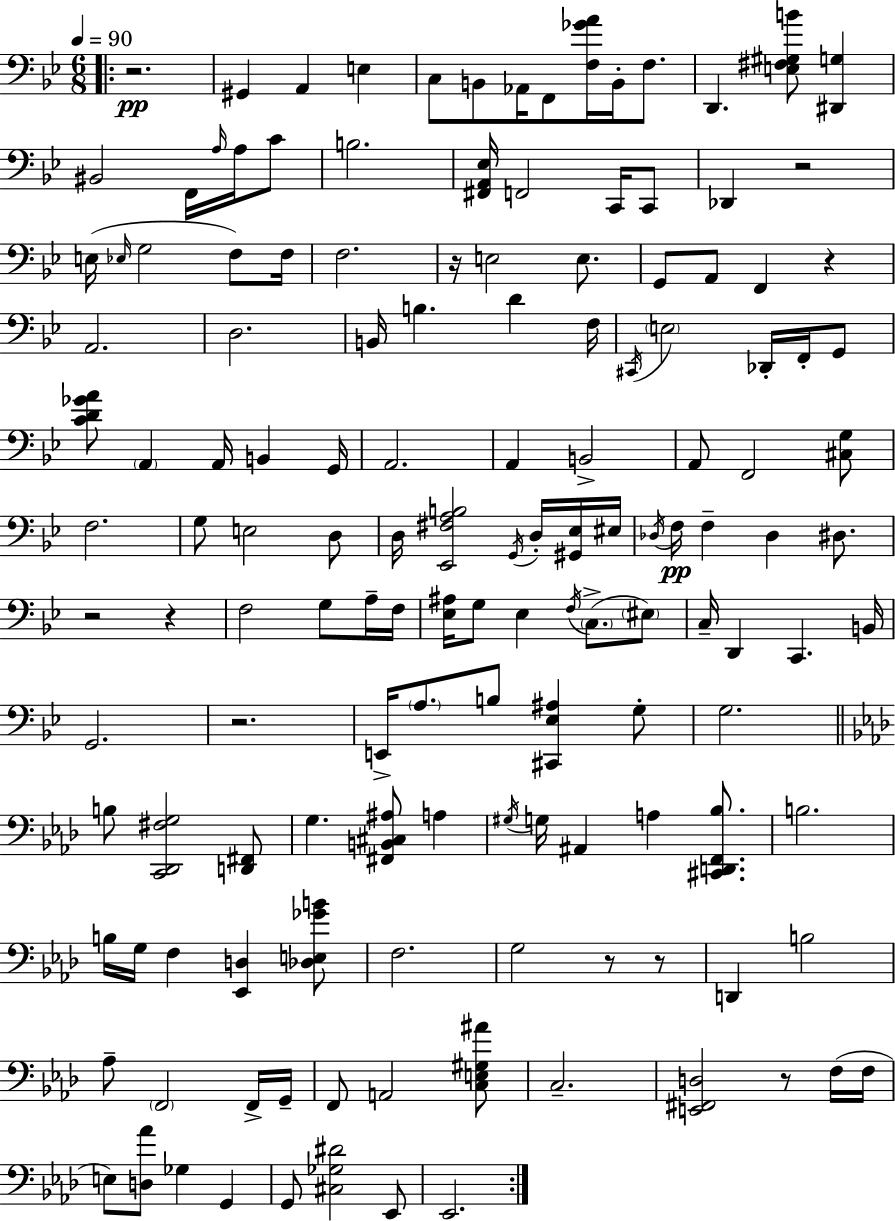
R/h. G#2/q A2/q E3/q C3/e B2/e Ab2/s F2/e [F3,Gb4,A4]/s B2/s F3/e. D2/q. [E3,F#3,G#3,B4]/e [D#2,G3]/q B#2/h F2/s {A3/s} A3/s C4/e B3/h. [F#2,A2,Eb3]/s F2/h C2/s C2/e Db2/q R/h E3/s {Eb3/s} G3/h F3/e F3/s F3/h. R/s E3/h E3/e. G2/e A2/e F2/q R/q A2/h. D3/h. B2/s B3/q. D4/q F3/s {C#2/s} E3/h Db2/s F2/s G2/e [C4,D4,Gb4,A4]/e A2/q A2/s B2/q G2/s A2/h. A2/q B2/h A2/e F2/h [C#3,G3]/e F3/h. G3/e E3/h D3/e D3/s [Eb2,F#3,A3,B3]/h {G2/s} D3/s [G#2,Eb3]/s E#3/s {Db3/s} F3/s F3/q Db3/q D#3/e. R/h R/q F3/h G3/e A3/s F3/s [Eb3,A#3]/s G3/e Eb3/q {F3/s} C3/e. E#3/e C3/s D2/q C2/q. B2/s G2/h. R/h. E2/s A3/e. B3/e [C#2,Eb3,A#3]/q G3/e G3/h. B3/e [C2,Db2,F#3,G3]/h [D2,F#2]/e G3/q. [F#2,B2,C#3,A#3]/e A3/q {G#3/s} G3/s A#2/q A3/q [C#2,D2,F2,Bb3]/e. B3/h. B3/s G3/s F3/q [Eb2,D3]/q [Db3,E3,Gb4,B4]/e F3/h. G3/h R/e R/e D2/q B3/h Ab3/e F2/h F2/s G2/s F2/e A2/h [C3,E3,G#3,A#4]/e C3/h. [E2,F#2,D3]/h R/e F3/s F3/s E3/e [D3,Ab4]/e Gb3/q G2/q G2/e [C#3,Gb3,D#4]/h Eb2/e Eb2/h.